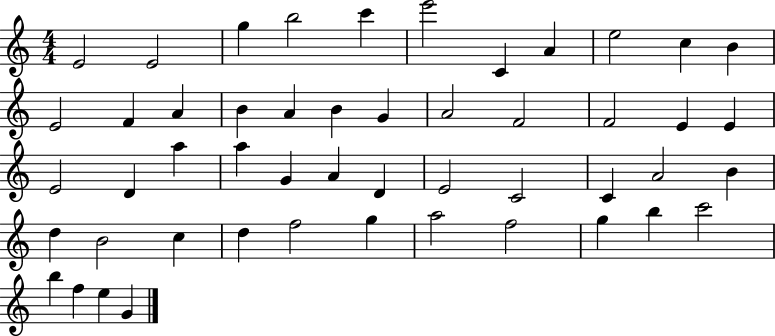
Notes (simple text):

E4/h E4/h G5/q B5/h C6/q E6/h C4/q A4/q E5/h C5/q B4/q E4/h F4/q A4/q B4/q A4/q B4/q G4/q A4/h F4/h F4/h E4/q E4/q E4/h D4/q A5/q A5/q G4/q A4/q D4/q E4/h C4/h C4/q A4/h B4/q D5/q B4/h C5/q D5/q F5/h G5/q A5/h F5/h G5/q B5/q C6/h B5/q F5/q E5/q G4/q